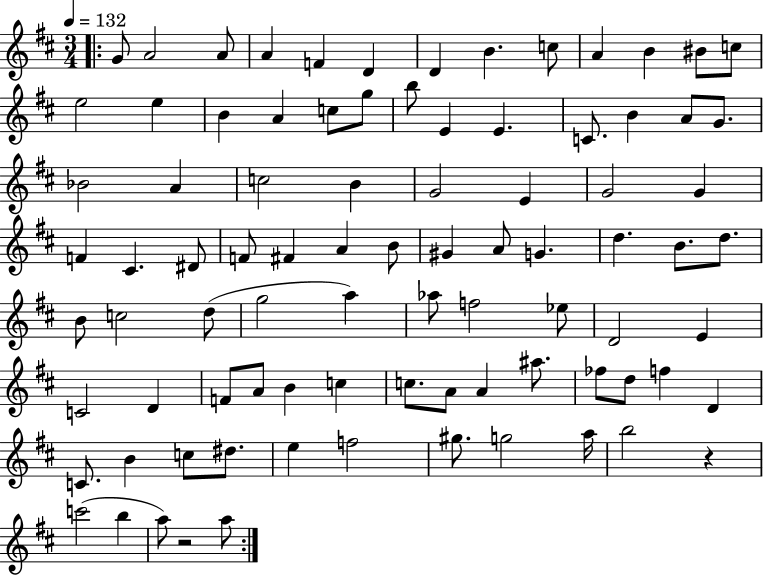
G4/e A4/h A4/e A4/q F4/q D4/q D4/q B4/q. C5/e A4/q B4/q B#4/e C5/e E5/h E5/q B4/q A4/q C5/e G5/e B5/e E4/q E4/q. C4/e. B4/q A4/e G4/e. Bb4/h A4/q C5/h B4/q G4/h E4/q G4/h G4/q F4/q C#4/q. D#4/e F4/e F#4/q A4/q B4/e G#4/q A4/e G4/q. D5/q. B4/e. D5/e. B4/e C5/h D5/e G5/h A5/q Ab5/e F5/h Eb5/e D4/h E4/q C4/h D4/q F4/e A4/e B4/q C5/q C5/e. A4/e A4/q A#5/e. Fb5/e D5/e F5/q D4/q C4/e. B4/q C5/e D#5/e. E5/q F5/h G#5/e. G5/h A5/s B5/h R/q C6/h B5/q A5/e R/h A5/e